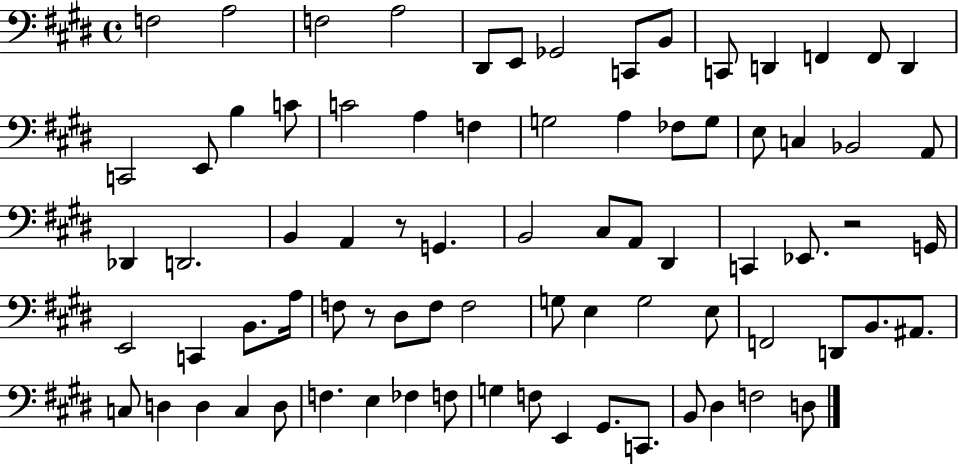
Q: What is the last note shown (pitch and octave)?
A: D3